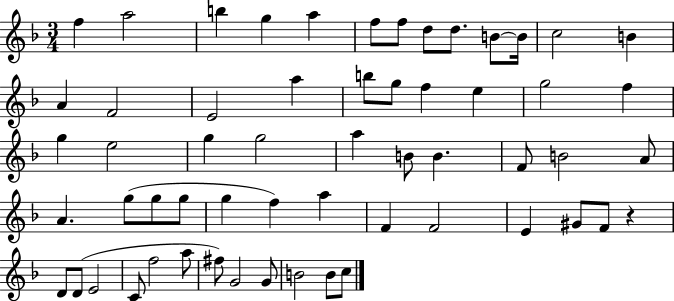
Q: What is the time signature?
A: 3/4